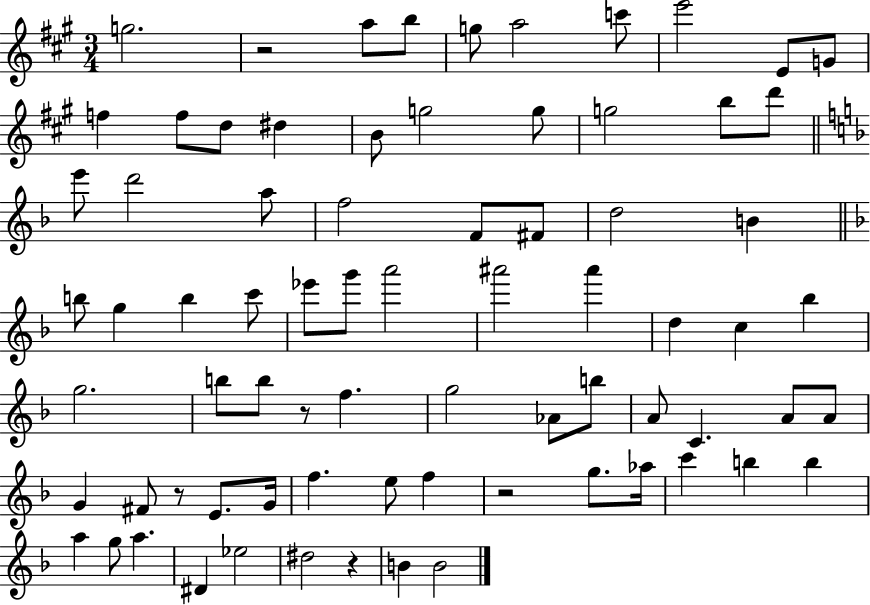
{
  \clef treble
  \numericTimeSignature
  \time 3/4
  \key a \major
  g''2. | r2 a''8 b''8 | g''8 a''2 c'''8 | e'''2 e'8 g'8 | \break f''4 f''8 d''8 dis''4 | b'8 g''2 g''8 | g''2 b''8 d'''8 | \bar "||" \break \key d \minor e'''8 d'''2 a''8 | f''2 f'8 fis'8 | d''2 b'4 | \bar "||" \break \key d \minor b''8 g''4 b''4 c'''8 | ees'''8 g'''8 a'''2 | ais'''2 ais'''4 | d''4 c''4 bes''4 | \break g''2. | b''8 b''8 r8 f''4. | g''2 aes'8 b''8 | a'8 c'4. a'8 a'8 | \break g'4 fis'8 r8 e'8. g'16 | f''4. e''8 f''4 | r2 g''8. aes''16 | c'''4 b''4 b''4 | \break a''4 g''8 a''4. | dis'4 ees''2 | dis''2 r4 | b'4 b'2 | \break \bar "|."
}